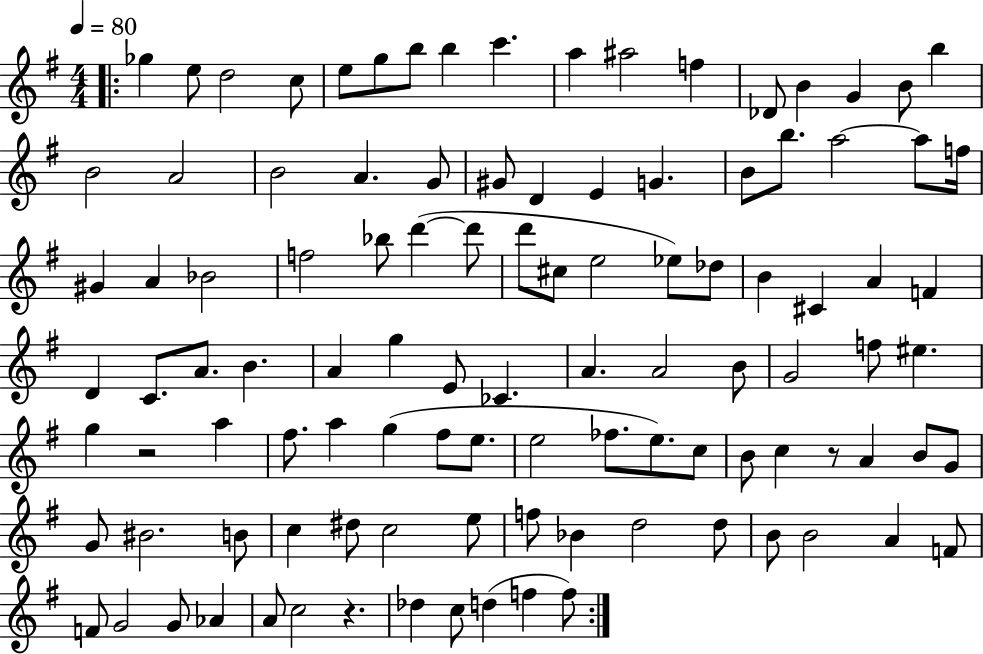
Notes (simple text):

Gb5/q E5/e D5/h C5/e E5/e G5/e B5/e B5/q C6/q. A5/q A#5/h F5/q Db4/e B4/q G4/q B4/e B5/q B4/h A4/h B4/h A4/q. G4/e G#4/e D4/q E4/q G4/q. B4/e B5/e. A5/h A5/e F5/s G#4/q A4/q Bb4/h F5/h Bb5/e D6/q D6/e D6/e C#5/e E5/h Eb5/e Db5/e B4/q C#4/q A4/q F4/q D4/q C4/e. A4/e. B4/q. A4/q G5/q E4/e Cb4/q. A4/q. A4/h B4/e G4/h F5/e E#5/q. G5/q R/h A5/q F#5/e. A5/q G5/q F#5/e E5/e. E5/h Fb5/e. E5/e. C5/e B4/e C5/q R/e A4/q B4/e G4/e G4/e B#4/h. B4/e C5/q D#5/e C5/h E5/e F5/e Bb4/q D5/h D5/e B4/e B4/h A4/q F4/e F4/e G4/h G4/e Ab4/q A4/e C5/h R/q. Db5/q C5/e D5/q F5/q F5/e